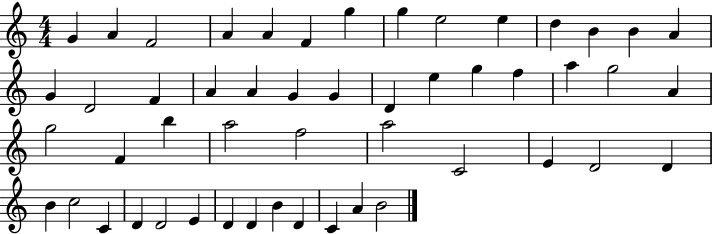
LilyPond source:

{
  \clef treble
  \numericTimeSignature
  \time 4/4
  \key c \major
  g'4 a'4 f'2 | a'4 a'4 f'4 g''4 | g''4 e''2 e''4 | d''4 b'4 b'4 a'4 | \break g'4 d'2 f'4 | a'4 a'4 g'4 g'4 | d'4 e''4 g''4 f''4 | a''4 g''2 a'4 | \break g''2 f'4 b''4 | a''2 f''2 | a''2 c'2 | e'4 d'2 d'4 | \break b'4 c''2 c'4 | d'4 d'2 e'4 | d'4 d'4 b'4 d'4 | c'4 a'4 b'2 | \break \bar "|."
}